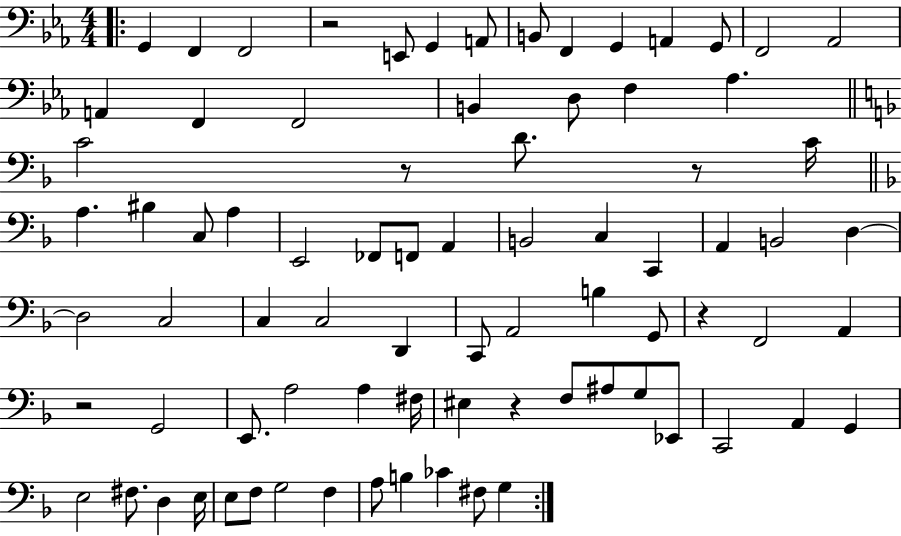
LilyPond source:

{
  \clef bass
  \numericTimeSignature
  \time 4/4
  \key ees \major
  \repeat volta 2 { \bar ".|:" g,4 f,4 f,2 | r2 e,8 g,4 a,8 | b,8 f,4 g,4 a,4 g,8 | f,2 aes,2 | \break a,4 f,4 f,2 | b,4 d8 f4 aes4. | \bar "||" \break \key f \major c'2 r8 d'8. r8 c'16 | \bar "||" \break \key f \major a4. bis4 c8 a4 | e,2 fes,8 f,8 a,4 | b,2 c4 c,4 | a,4 b,2 d4~ | \break d2 c2 | c4 c2 d,4 | c,8 a,2 b4 g,8 | r4 f,2 a,4 | \break r2 g,2 | e,8. a2 a4 fis16 | eis4 r4 f8 ais8 g8 ees,8 | c,2 a,4 g,4 | \break e2 fis8. d4 e16 | e8 f8 g2 f4 | a8 b4 ces'4 fis8 g4 | }
}